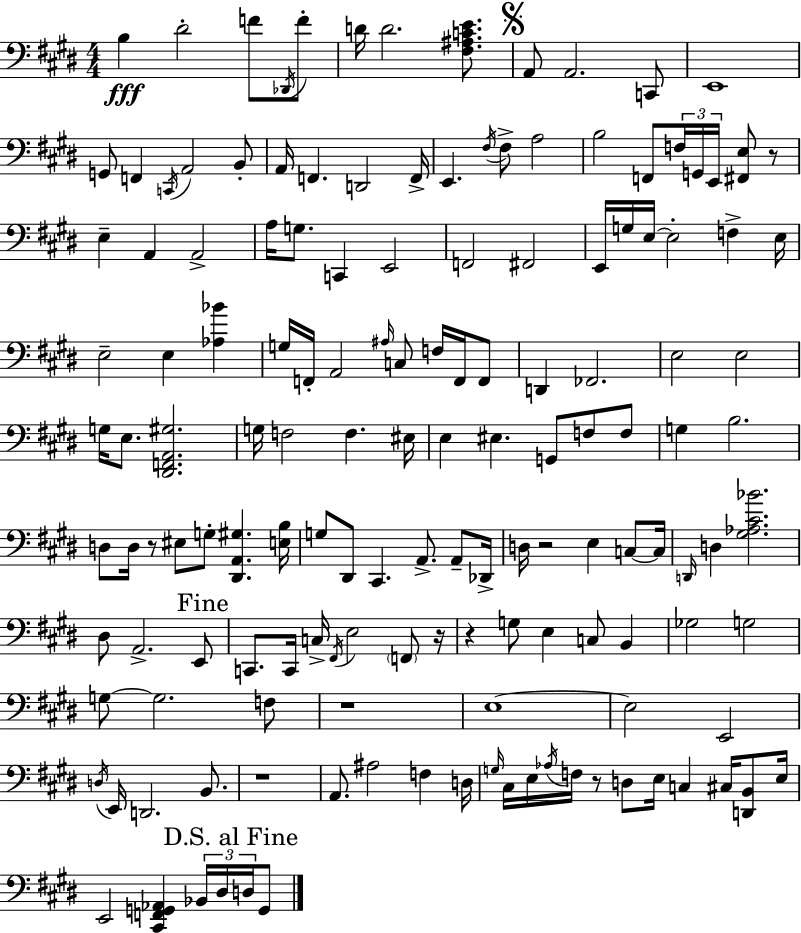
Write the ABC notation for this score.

X:1
T:
M:4/4
L:1/8
K:E clef=bass
!fff!B,2 .D4 =F {/_D,,/2} .=F | =D/2 =D6 [F,^A,=CE]3/2 !segno!| A,, A,,6 =C,, | E,,8 |
=G,, =F,,2 {/=C,,/2} A,,4 .B,, | A,,/2 =F,,3 =D,,4 !accent!=F,,/2 | E,,3 {/F,/2} !accent!F, A,4 | B,4 =F,, (3=F,/2 =G,,/2 E,,/2 [^F,,E,] z |
!tenuto!E,2 A,,2 !accent!A,,4 | A,/2 =G,3/2 =C,,2 E,,4 | =F,,4 ^F,,4 | E,,/2 =G,/2 E,/2- .E,4 !accent!=F,2 E,/2 |
!tenuto!E,4 E,2 [_A,_B]2 | =G,/2 .=F,,/2 A,,4 {^A,/2} =C, =F,/2 =F,,/2 =F,, | =D,,2 _F,,6 | E,4 E,4 |
=G,/2 E,3/2 [D,,=F,,A,,^G,]6 | =G,/2 =F,4 =F,3 ^E,/2 | E,2 ^E,3 =G,, =F, =F, | =G,2 B,6 |
=D, =D,/2 z ^E, .=G, [^D,,A,,^G,]3 [=E,B,]/2 | =G, D,, C,,3 !accent!A,,3/2 !tenuto!A,, !accent!_D,,/2 | =D,/2 z4 E,2 =C,- =C,/2 | {=D,,/2} =D,2 [G,_A,C_B]6 |
D, !accent!A,,6 E,, "^Fine"| =C,,3/2 =C,,/2 !accent!=C,/2 {/F,,/2} E,4 =F,, z/2 | z2 =G, E,2 =C, B,,2 | _G,4 =G,4 |
=G,- =G,6 =F, | z8 | E,8- | E,4 E,,4 |
{/=D,/2} E,,/2 =D,,6 B,,3/2 | z8 | A,,3/2 ^A,4 =F,2 =D,/2 | {=G,/2} C,/2 E,/2 {/_A,/2} =F,/2 z =D, E,/2 =C,2 ^C,/2 [=D,,B,,] E,/2 |
E,,4 [C,,=F,,=G,,_A,,]2 (3_B,,/2 D,/2 =D,/2 =G,, "^D.S. al Fine"|]